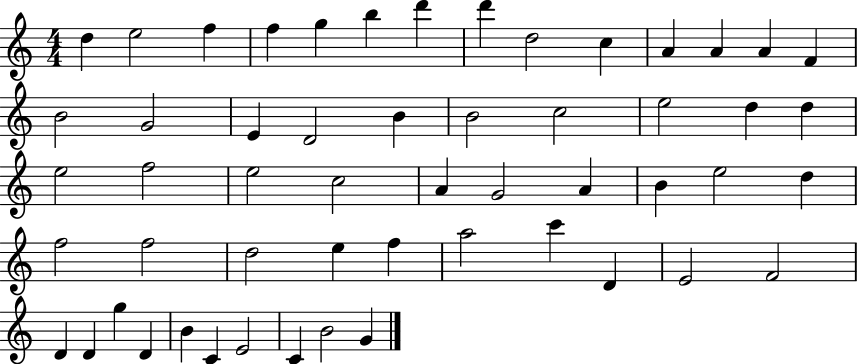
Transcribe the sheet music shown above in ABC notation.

X:1
T:
M:4/4
L:1/8
K:C
d2 e4 f2 | f2 g2 b2 d'2 | d'2 d4 c2 | A2 A2 A2 F2 |
B4 G4 | E2 D4 B2 | B4 c4 | e4 d2 d2 |
e4 f4 | e4 c4 | A2 G4 A2 | B2 e4 d2 |
f4 f4 | d4 e2 f2 | a4 c'2 D2 | E4 F4 |
D2 D2 g2 D2 | B2 C2 E4 | C2 B4 G2 |]